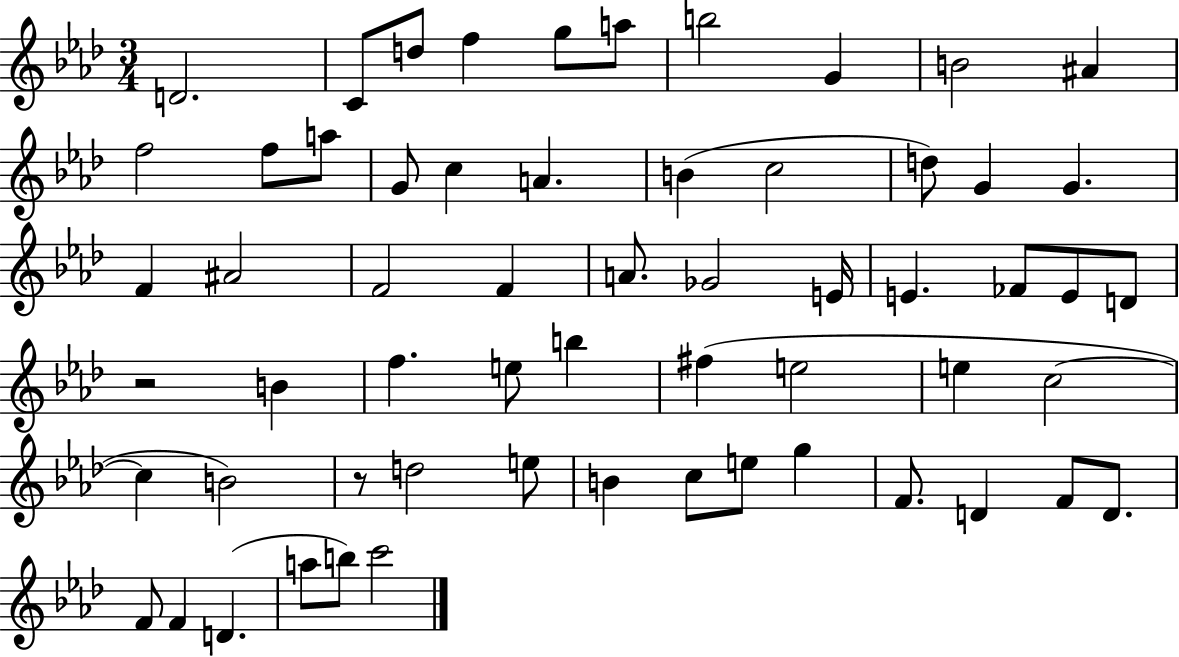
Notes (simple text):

D4/h. C4/e D5/e F5/q G5/e A5/e B5/h G4/q B4/h A#4/q F5/h F5/e A5/e G4/e C5/q A4/q. B4/q C5/h D5/e G4/q G4/q. F4/q A#4/h F4/h F4/q A4/e. Gb4/h E4/s E4/q. Fb4/e E4/e D4/e R/h B4/q F5/q. E5/e B5/q F#5/q E5/h E5/q C5/h C5/q B4/h R/e D5/h E5/e B4/q C5/e E5/e G5/q F4/e. D4/q F4/e D4/e. F4/e F4/q D4/q. A5/e B5/e C6/h